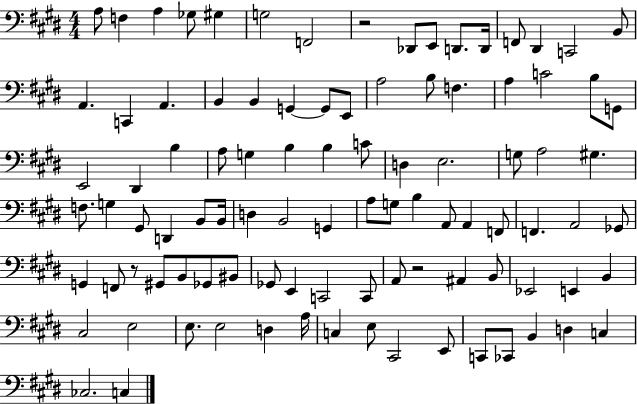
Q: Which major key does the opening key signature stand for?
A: E major